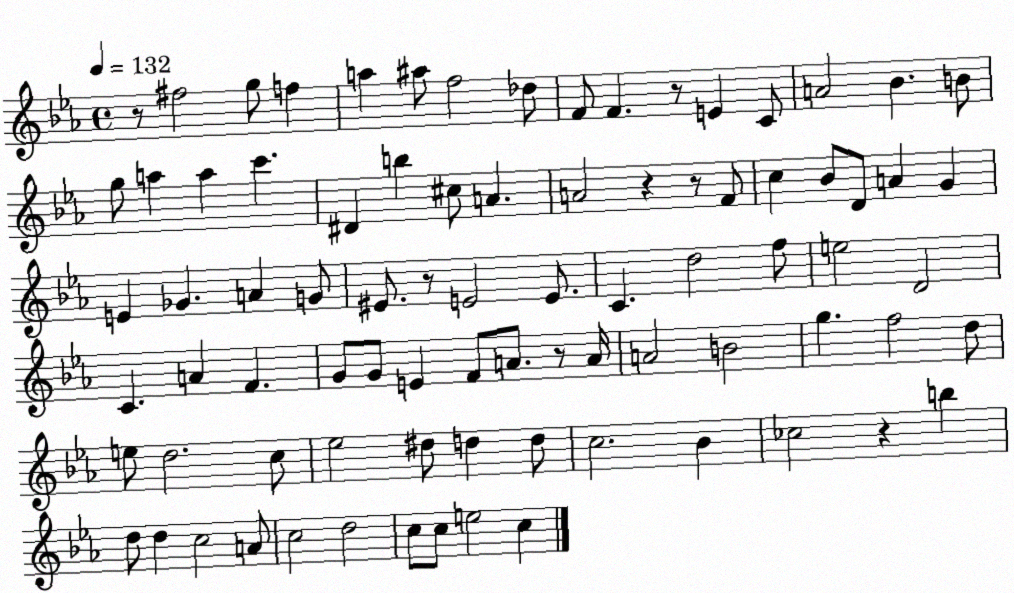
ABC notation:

X:1
T:
M:C
L:1/8
Q:1/4=132
K:Eb
z ^f4 g =f2 | =a2 ^a f4 _d | F F3 z =E2 C | =A4 B3 =B |
g =a2 =a2 c'3 | ^D2 =b2 ^c =A3 | =A4 z2 z F | c2 B D =A2 G2 |
=E2 _G3 =A2 =G | ^E3/2 z =E4 =E3/2 | C3 d4 f | =e4 D4 |
C3 =A2 F3 | G G =E2 F =A3/2 z =A/2 | =A4 =B4 | g3 f4 d |
=e d6 c | e4 ^d =d2 =d | c6 B2 | _c4 z2 =b2 |
d d2 c4 =A | c4 d4 | c c =e4 c2 |]